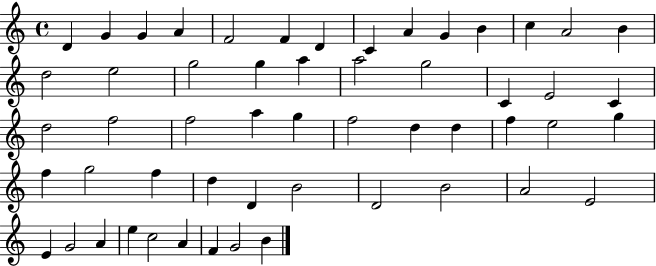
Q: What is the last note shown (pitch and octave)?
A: B4